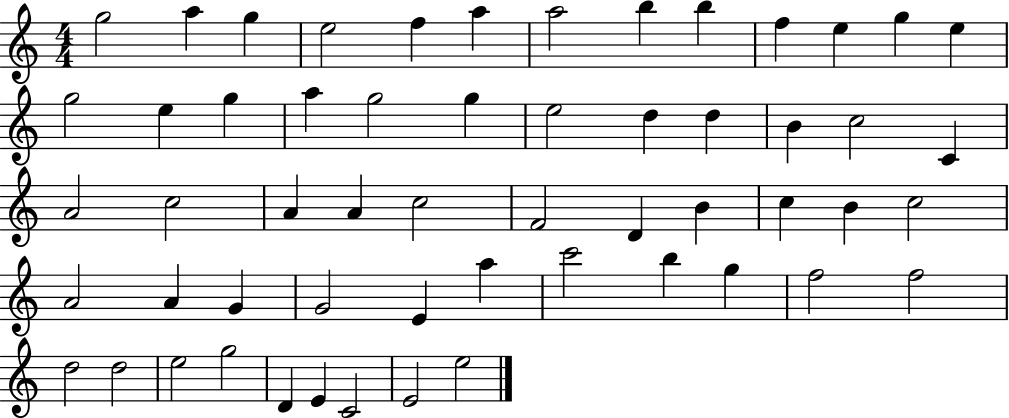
{
  \clef treble
  \numericTimeSignature
  \time 4/4
  \key c \major
  g''2 a''4 g''4 | e''2 f''4 a''4 | a''2 b''4 b''4 | f''4 e''4 g''4 e''4 | \break g''2 e''4 g''4 | a''4 g''2 g''4 | e''2 d''4 d''4 | b'4 c''2 c'4 | \break a'2 c''2 | a'4 a'4 c''2 | f'2 d'4 b'4 | c''4 b'4 c''2 | \break a'2 a'4 g'4 | g'2 e'4 a''4 | c'''2 b''4 g''4 | f''2 f''2 | \break d''2 d''2 | e''2 g''2 | d'4 e'4 c'2 | e'2 e''2 | \break \bar "|."
}